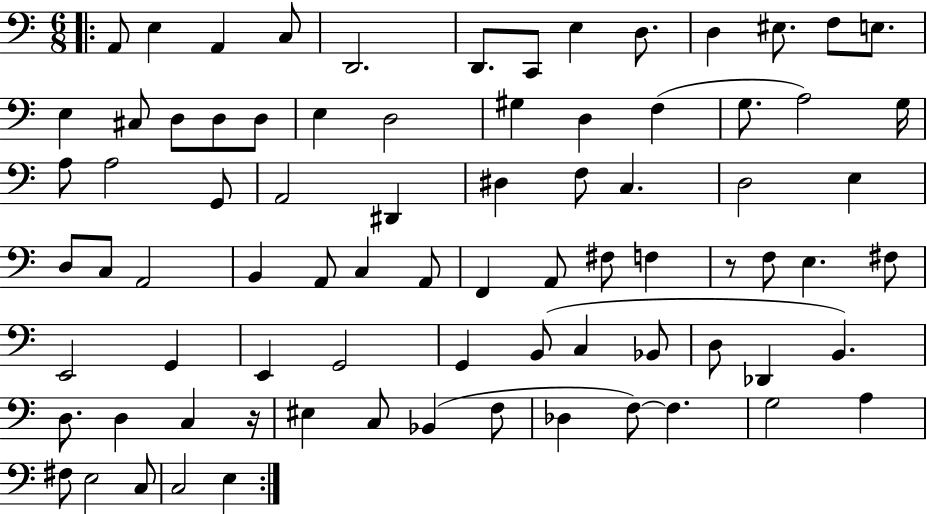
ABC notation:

X:1
T:
M:6/8
L:1/8
K:C clef=bass
|: A,, E,2 A,,2 C, | D,,6 | D,,3/2 C,, E,2 D,3/2 | D,2 ^E,3/2 F, =E,3/2 |
E,2 ^C, D, D, D, | E,2 D,4 | ^G,2 D,2 (F,2 | G,3/2 A,4) G,/2 |
A, A,4 G,, | A,,4 ^D,,2 | ^D,2 F, C,3 | D,4 E,2 |
D, C, A,,4 | B,,2 A,, C,2 A,, | F,,2 A,, ^F, =F,2 | z F, E,3 ^F, |
E,,4 G,,2 | E,,2 G,,4 | G,,2 (B,, C,2 _B,, | D, _D,,2 B,,3) |
D,3/2 D,2 C,2 z/2 | ^E,2 C, (_B,,2 F, | _D,2 F,-) F,3 | G,4 A,2 |
^F, E,4 C, | C,4 E,2 :|